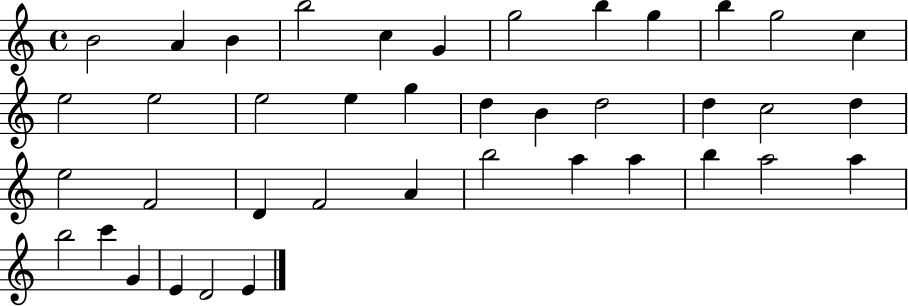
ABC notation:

X:1
T:
M:C
L:1/8
K:C
B4 A2 B2 | b4 c2 G2 | g4 b2 g2 | b2 g4 c2 |
e4 e4 | e4 e2 g2 | d2 B2 d4 | d2 c4 d2 |
e4 F4 | D2 F4 A2 | b4 a2 a2 | b2 a4 a2 |
b4 c'2 G2 | E2 D4 E2 |]